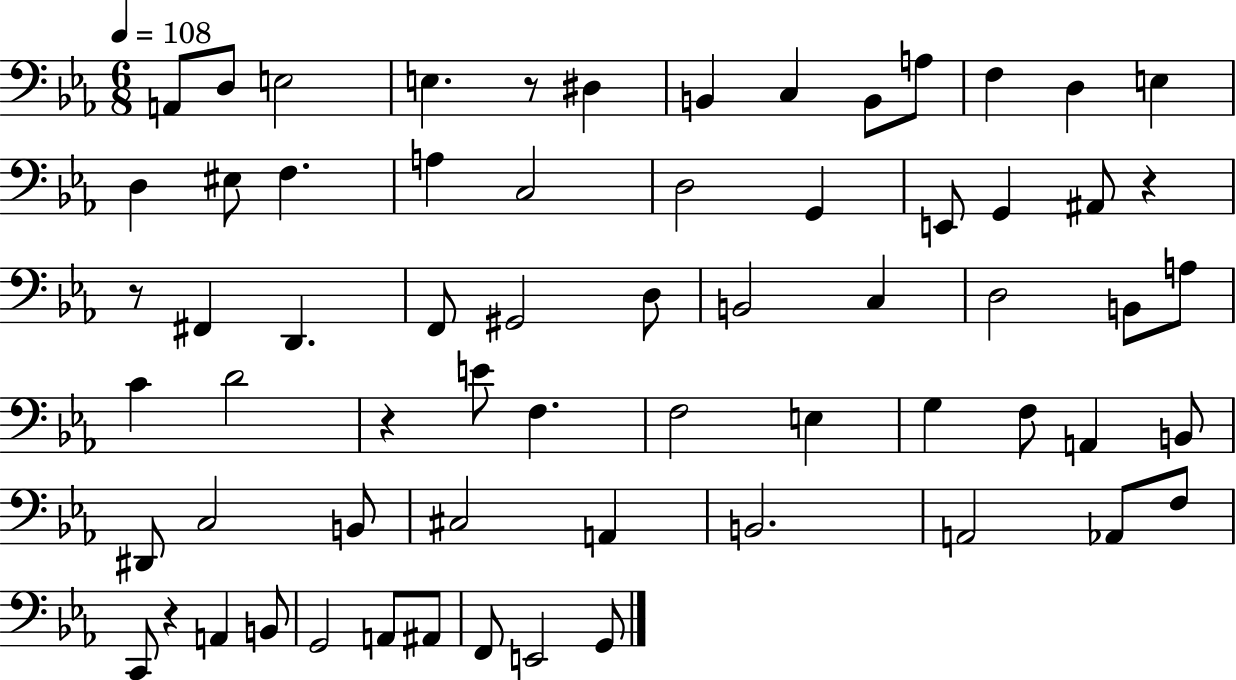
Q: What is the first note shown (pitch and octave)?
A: A2